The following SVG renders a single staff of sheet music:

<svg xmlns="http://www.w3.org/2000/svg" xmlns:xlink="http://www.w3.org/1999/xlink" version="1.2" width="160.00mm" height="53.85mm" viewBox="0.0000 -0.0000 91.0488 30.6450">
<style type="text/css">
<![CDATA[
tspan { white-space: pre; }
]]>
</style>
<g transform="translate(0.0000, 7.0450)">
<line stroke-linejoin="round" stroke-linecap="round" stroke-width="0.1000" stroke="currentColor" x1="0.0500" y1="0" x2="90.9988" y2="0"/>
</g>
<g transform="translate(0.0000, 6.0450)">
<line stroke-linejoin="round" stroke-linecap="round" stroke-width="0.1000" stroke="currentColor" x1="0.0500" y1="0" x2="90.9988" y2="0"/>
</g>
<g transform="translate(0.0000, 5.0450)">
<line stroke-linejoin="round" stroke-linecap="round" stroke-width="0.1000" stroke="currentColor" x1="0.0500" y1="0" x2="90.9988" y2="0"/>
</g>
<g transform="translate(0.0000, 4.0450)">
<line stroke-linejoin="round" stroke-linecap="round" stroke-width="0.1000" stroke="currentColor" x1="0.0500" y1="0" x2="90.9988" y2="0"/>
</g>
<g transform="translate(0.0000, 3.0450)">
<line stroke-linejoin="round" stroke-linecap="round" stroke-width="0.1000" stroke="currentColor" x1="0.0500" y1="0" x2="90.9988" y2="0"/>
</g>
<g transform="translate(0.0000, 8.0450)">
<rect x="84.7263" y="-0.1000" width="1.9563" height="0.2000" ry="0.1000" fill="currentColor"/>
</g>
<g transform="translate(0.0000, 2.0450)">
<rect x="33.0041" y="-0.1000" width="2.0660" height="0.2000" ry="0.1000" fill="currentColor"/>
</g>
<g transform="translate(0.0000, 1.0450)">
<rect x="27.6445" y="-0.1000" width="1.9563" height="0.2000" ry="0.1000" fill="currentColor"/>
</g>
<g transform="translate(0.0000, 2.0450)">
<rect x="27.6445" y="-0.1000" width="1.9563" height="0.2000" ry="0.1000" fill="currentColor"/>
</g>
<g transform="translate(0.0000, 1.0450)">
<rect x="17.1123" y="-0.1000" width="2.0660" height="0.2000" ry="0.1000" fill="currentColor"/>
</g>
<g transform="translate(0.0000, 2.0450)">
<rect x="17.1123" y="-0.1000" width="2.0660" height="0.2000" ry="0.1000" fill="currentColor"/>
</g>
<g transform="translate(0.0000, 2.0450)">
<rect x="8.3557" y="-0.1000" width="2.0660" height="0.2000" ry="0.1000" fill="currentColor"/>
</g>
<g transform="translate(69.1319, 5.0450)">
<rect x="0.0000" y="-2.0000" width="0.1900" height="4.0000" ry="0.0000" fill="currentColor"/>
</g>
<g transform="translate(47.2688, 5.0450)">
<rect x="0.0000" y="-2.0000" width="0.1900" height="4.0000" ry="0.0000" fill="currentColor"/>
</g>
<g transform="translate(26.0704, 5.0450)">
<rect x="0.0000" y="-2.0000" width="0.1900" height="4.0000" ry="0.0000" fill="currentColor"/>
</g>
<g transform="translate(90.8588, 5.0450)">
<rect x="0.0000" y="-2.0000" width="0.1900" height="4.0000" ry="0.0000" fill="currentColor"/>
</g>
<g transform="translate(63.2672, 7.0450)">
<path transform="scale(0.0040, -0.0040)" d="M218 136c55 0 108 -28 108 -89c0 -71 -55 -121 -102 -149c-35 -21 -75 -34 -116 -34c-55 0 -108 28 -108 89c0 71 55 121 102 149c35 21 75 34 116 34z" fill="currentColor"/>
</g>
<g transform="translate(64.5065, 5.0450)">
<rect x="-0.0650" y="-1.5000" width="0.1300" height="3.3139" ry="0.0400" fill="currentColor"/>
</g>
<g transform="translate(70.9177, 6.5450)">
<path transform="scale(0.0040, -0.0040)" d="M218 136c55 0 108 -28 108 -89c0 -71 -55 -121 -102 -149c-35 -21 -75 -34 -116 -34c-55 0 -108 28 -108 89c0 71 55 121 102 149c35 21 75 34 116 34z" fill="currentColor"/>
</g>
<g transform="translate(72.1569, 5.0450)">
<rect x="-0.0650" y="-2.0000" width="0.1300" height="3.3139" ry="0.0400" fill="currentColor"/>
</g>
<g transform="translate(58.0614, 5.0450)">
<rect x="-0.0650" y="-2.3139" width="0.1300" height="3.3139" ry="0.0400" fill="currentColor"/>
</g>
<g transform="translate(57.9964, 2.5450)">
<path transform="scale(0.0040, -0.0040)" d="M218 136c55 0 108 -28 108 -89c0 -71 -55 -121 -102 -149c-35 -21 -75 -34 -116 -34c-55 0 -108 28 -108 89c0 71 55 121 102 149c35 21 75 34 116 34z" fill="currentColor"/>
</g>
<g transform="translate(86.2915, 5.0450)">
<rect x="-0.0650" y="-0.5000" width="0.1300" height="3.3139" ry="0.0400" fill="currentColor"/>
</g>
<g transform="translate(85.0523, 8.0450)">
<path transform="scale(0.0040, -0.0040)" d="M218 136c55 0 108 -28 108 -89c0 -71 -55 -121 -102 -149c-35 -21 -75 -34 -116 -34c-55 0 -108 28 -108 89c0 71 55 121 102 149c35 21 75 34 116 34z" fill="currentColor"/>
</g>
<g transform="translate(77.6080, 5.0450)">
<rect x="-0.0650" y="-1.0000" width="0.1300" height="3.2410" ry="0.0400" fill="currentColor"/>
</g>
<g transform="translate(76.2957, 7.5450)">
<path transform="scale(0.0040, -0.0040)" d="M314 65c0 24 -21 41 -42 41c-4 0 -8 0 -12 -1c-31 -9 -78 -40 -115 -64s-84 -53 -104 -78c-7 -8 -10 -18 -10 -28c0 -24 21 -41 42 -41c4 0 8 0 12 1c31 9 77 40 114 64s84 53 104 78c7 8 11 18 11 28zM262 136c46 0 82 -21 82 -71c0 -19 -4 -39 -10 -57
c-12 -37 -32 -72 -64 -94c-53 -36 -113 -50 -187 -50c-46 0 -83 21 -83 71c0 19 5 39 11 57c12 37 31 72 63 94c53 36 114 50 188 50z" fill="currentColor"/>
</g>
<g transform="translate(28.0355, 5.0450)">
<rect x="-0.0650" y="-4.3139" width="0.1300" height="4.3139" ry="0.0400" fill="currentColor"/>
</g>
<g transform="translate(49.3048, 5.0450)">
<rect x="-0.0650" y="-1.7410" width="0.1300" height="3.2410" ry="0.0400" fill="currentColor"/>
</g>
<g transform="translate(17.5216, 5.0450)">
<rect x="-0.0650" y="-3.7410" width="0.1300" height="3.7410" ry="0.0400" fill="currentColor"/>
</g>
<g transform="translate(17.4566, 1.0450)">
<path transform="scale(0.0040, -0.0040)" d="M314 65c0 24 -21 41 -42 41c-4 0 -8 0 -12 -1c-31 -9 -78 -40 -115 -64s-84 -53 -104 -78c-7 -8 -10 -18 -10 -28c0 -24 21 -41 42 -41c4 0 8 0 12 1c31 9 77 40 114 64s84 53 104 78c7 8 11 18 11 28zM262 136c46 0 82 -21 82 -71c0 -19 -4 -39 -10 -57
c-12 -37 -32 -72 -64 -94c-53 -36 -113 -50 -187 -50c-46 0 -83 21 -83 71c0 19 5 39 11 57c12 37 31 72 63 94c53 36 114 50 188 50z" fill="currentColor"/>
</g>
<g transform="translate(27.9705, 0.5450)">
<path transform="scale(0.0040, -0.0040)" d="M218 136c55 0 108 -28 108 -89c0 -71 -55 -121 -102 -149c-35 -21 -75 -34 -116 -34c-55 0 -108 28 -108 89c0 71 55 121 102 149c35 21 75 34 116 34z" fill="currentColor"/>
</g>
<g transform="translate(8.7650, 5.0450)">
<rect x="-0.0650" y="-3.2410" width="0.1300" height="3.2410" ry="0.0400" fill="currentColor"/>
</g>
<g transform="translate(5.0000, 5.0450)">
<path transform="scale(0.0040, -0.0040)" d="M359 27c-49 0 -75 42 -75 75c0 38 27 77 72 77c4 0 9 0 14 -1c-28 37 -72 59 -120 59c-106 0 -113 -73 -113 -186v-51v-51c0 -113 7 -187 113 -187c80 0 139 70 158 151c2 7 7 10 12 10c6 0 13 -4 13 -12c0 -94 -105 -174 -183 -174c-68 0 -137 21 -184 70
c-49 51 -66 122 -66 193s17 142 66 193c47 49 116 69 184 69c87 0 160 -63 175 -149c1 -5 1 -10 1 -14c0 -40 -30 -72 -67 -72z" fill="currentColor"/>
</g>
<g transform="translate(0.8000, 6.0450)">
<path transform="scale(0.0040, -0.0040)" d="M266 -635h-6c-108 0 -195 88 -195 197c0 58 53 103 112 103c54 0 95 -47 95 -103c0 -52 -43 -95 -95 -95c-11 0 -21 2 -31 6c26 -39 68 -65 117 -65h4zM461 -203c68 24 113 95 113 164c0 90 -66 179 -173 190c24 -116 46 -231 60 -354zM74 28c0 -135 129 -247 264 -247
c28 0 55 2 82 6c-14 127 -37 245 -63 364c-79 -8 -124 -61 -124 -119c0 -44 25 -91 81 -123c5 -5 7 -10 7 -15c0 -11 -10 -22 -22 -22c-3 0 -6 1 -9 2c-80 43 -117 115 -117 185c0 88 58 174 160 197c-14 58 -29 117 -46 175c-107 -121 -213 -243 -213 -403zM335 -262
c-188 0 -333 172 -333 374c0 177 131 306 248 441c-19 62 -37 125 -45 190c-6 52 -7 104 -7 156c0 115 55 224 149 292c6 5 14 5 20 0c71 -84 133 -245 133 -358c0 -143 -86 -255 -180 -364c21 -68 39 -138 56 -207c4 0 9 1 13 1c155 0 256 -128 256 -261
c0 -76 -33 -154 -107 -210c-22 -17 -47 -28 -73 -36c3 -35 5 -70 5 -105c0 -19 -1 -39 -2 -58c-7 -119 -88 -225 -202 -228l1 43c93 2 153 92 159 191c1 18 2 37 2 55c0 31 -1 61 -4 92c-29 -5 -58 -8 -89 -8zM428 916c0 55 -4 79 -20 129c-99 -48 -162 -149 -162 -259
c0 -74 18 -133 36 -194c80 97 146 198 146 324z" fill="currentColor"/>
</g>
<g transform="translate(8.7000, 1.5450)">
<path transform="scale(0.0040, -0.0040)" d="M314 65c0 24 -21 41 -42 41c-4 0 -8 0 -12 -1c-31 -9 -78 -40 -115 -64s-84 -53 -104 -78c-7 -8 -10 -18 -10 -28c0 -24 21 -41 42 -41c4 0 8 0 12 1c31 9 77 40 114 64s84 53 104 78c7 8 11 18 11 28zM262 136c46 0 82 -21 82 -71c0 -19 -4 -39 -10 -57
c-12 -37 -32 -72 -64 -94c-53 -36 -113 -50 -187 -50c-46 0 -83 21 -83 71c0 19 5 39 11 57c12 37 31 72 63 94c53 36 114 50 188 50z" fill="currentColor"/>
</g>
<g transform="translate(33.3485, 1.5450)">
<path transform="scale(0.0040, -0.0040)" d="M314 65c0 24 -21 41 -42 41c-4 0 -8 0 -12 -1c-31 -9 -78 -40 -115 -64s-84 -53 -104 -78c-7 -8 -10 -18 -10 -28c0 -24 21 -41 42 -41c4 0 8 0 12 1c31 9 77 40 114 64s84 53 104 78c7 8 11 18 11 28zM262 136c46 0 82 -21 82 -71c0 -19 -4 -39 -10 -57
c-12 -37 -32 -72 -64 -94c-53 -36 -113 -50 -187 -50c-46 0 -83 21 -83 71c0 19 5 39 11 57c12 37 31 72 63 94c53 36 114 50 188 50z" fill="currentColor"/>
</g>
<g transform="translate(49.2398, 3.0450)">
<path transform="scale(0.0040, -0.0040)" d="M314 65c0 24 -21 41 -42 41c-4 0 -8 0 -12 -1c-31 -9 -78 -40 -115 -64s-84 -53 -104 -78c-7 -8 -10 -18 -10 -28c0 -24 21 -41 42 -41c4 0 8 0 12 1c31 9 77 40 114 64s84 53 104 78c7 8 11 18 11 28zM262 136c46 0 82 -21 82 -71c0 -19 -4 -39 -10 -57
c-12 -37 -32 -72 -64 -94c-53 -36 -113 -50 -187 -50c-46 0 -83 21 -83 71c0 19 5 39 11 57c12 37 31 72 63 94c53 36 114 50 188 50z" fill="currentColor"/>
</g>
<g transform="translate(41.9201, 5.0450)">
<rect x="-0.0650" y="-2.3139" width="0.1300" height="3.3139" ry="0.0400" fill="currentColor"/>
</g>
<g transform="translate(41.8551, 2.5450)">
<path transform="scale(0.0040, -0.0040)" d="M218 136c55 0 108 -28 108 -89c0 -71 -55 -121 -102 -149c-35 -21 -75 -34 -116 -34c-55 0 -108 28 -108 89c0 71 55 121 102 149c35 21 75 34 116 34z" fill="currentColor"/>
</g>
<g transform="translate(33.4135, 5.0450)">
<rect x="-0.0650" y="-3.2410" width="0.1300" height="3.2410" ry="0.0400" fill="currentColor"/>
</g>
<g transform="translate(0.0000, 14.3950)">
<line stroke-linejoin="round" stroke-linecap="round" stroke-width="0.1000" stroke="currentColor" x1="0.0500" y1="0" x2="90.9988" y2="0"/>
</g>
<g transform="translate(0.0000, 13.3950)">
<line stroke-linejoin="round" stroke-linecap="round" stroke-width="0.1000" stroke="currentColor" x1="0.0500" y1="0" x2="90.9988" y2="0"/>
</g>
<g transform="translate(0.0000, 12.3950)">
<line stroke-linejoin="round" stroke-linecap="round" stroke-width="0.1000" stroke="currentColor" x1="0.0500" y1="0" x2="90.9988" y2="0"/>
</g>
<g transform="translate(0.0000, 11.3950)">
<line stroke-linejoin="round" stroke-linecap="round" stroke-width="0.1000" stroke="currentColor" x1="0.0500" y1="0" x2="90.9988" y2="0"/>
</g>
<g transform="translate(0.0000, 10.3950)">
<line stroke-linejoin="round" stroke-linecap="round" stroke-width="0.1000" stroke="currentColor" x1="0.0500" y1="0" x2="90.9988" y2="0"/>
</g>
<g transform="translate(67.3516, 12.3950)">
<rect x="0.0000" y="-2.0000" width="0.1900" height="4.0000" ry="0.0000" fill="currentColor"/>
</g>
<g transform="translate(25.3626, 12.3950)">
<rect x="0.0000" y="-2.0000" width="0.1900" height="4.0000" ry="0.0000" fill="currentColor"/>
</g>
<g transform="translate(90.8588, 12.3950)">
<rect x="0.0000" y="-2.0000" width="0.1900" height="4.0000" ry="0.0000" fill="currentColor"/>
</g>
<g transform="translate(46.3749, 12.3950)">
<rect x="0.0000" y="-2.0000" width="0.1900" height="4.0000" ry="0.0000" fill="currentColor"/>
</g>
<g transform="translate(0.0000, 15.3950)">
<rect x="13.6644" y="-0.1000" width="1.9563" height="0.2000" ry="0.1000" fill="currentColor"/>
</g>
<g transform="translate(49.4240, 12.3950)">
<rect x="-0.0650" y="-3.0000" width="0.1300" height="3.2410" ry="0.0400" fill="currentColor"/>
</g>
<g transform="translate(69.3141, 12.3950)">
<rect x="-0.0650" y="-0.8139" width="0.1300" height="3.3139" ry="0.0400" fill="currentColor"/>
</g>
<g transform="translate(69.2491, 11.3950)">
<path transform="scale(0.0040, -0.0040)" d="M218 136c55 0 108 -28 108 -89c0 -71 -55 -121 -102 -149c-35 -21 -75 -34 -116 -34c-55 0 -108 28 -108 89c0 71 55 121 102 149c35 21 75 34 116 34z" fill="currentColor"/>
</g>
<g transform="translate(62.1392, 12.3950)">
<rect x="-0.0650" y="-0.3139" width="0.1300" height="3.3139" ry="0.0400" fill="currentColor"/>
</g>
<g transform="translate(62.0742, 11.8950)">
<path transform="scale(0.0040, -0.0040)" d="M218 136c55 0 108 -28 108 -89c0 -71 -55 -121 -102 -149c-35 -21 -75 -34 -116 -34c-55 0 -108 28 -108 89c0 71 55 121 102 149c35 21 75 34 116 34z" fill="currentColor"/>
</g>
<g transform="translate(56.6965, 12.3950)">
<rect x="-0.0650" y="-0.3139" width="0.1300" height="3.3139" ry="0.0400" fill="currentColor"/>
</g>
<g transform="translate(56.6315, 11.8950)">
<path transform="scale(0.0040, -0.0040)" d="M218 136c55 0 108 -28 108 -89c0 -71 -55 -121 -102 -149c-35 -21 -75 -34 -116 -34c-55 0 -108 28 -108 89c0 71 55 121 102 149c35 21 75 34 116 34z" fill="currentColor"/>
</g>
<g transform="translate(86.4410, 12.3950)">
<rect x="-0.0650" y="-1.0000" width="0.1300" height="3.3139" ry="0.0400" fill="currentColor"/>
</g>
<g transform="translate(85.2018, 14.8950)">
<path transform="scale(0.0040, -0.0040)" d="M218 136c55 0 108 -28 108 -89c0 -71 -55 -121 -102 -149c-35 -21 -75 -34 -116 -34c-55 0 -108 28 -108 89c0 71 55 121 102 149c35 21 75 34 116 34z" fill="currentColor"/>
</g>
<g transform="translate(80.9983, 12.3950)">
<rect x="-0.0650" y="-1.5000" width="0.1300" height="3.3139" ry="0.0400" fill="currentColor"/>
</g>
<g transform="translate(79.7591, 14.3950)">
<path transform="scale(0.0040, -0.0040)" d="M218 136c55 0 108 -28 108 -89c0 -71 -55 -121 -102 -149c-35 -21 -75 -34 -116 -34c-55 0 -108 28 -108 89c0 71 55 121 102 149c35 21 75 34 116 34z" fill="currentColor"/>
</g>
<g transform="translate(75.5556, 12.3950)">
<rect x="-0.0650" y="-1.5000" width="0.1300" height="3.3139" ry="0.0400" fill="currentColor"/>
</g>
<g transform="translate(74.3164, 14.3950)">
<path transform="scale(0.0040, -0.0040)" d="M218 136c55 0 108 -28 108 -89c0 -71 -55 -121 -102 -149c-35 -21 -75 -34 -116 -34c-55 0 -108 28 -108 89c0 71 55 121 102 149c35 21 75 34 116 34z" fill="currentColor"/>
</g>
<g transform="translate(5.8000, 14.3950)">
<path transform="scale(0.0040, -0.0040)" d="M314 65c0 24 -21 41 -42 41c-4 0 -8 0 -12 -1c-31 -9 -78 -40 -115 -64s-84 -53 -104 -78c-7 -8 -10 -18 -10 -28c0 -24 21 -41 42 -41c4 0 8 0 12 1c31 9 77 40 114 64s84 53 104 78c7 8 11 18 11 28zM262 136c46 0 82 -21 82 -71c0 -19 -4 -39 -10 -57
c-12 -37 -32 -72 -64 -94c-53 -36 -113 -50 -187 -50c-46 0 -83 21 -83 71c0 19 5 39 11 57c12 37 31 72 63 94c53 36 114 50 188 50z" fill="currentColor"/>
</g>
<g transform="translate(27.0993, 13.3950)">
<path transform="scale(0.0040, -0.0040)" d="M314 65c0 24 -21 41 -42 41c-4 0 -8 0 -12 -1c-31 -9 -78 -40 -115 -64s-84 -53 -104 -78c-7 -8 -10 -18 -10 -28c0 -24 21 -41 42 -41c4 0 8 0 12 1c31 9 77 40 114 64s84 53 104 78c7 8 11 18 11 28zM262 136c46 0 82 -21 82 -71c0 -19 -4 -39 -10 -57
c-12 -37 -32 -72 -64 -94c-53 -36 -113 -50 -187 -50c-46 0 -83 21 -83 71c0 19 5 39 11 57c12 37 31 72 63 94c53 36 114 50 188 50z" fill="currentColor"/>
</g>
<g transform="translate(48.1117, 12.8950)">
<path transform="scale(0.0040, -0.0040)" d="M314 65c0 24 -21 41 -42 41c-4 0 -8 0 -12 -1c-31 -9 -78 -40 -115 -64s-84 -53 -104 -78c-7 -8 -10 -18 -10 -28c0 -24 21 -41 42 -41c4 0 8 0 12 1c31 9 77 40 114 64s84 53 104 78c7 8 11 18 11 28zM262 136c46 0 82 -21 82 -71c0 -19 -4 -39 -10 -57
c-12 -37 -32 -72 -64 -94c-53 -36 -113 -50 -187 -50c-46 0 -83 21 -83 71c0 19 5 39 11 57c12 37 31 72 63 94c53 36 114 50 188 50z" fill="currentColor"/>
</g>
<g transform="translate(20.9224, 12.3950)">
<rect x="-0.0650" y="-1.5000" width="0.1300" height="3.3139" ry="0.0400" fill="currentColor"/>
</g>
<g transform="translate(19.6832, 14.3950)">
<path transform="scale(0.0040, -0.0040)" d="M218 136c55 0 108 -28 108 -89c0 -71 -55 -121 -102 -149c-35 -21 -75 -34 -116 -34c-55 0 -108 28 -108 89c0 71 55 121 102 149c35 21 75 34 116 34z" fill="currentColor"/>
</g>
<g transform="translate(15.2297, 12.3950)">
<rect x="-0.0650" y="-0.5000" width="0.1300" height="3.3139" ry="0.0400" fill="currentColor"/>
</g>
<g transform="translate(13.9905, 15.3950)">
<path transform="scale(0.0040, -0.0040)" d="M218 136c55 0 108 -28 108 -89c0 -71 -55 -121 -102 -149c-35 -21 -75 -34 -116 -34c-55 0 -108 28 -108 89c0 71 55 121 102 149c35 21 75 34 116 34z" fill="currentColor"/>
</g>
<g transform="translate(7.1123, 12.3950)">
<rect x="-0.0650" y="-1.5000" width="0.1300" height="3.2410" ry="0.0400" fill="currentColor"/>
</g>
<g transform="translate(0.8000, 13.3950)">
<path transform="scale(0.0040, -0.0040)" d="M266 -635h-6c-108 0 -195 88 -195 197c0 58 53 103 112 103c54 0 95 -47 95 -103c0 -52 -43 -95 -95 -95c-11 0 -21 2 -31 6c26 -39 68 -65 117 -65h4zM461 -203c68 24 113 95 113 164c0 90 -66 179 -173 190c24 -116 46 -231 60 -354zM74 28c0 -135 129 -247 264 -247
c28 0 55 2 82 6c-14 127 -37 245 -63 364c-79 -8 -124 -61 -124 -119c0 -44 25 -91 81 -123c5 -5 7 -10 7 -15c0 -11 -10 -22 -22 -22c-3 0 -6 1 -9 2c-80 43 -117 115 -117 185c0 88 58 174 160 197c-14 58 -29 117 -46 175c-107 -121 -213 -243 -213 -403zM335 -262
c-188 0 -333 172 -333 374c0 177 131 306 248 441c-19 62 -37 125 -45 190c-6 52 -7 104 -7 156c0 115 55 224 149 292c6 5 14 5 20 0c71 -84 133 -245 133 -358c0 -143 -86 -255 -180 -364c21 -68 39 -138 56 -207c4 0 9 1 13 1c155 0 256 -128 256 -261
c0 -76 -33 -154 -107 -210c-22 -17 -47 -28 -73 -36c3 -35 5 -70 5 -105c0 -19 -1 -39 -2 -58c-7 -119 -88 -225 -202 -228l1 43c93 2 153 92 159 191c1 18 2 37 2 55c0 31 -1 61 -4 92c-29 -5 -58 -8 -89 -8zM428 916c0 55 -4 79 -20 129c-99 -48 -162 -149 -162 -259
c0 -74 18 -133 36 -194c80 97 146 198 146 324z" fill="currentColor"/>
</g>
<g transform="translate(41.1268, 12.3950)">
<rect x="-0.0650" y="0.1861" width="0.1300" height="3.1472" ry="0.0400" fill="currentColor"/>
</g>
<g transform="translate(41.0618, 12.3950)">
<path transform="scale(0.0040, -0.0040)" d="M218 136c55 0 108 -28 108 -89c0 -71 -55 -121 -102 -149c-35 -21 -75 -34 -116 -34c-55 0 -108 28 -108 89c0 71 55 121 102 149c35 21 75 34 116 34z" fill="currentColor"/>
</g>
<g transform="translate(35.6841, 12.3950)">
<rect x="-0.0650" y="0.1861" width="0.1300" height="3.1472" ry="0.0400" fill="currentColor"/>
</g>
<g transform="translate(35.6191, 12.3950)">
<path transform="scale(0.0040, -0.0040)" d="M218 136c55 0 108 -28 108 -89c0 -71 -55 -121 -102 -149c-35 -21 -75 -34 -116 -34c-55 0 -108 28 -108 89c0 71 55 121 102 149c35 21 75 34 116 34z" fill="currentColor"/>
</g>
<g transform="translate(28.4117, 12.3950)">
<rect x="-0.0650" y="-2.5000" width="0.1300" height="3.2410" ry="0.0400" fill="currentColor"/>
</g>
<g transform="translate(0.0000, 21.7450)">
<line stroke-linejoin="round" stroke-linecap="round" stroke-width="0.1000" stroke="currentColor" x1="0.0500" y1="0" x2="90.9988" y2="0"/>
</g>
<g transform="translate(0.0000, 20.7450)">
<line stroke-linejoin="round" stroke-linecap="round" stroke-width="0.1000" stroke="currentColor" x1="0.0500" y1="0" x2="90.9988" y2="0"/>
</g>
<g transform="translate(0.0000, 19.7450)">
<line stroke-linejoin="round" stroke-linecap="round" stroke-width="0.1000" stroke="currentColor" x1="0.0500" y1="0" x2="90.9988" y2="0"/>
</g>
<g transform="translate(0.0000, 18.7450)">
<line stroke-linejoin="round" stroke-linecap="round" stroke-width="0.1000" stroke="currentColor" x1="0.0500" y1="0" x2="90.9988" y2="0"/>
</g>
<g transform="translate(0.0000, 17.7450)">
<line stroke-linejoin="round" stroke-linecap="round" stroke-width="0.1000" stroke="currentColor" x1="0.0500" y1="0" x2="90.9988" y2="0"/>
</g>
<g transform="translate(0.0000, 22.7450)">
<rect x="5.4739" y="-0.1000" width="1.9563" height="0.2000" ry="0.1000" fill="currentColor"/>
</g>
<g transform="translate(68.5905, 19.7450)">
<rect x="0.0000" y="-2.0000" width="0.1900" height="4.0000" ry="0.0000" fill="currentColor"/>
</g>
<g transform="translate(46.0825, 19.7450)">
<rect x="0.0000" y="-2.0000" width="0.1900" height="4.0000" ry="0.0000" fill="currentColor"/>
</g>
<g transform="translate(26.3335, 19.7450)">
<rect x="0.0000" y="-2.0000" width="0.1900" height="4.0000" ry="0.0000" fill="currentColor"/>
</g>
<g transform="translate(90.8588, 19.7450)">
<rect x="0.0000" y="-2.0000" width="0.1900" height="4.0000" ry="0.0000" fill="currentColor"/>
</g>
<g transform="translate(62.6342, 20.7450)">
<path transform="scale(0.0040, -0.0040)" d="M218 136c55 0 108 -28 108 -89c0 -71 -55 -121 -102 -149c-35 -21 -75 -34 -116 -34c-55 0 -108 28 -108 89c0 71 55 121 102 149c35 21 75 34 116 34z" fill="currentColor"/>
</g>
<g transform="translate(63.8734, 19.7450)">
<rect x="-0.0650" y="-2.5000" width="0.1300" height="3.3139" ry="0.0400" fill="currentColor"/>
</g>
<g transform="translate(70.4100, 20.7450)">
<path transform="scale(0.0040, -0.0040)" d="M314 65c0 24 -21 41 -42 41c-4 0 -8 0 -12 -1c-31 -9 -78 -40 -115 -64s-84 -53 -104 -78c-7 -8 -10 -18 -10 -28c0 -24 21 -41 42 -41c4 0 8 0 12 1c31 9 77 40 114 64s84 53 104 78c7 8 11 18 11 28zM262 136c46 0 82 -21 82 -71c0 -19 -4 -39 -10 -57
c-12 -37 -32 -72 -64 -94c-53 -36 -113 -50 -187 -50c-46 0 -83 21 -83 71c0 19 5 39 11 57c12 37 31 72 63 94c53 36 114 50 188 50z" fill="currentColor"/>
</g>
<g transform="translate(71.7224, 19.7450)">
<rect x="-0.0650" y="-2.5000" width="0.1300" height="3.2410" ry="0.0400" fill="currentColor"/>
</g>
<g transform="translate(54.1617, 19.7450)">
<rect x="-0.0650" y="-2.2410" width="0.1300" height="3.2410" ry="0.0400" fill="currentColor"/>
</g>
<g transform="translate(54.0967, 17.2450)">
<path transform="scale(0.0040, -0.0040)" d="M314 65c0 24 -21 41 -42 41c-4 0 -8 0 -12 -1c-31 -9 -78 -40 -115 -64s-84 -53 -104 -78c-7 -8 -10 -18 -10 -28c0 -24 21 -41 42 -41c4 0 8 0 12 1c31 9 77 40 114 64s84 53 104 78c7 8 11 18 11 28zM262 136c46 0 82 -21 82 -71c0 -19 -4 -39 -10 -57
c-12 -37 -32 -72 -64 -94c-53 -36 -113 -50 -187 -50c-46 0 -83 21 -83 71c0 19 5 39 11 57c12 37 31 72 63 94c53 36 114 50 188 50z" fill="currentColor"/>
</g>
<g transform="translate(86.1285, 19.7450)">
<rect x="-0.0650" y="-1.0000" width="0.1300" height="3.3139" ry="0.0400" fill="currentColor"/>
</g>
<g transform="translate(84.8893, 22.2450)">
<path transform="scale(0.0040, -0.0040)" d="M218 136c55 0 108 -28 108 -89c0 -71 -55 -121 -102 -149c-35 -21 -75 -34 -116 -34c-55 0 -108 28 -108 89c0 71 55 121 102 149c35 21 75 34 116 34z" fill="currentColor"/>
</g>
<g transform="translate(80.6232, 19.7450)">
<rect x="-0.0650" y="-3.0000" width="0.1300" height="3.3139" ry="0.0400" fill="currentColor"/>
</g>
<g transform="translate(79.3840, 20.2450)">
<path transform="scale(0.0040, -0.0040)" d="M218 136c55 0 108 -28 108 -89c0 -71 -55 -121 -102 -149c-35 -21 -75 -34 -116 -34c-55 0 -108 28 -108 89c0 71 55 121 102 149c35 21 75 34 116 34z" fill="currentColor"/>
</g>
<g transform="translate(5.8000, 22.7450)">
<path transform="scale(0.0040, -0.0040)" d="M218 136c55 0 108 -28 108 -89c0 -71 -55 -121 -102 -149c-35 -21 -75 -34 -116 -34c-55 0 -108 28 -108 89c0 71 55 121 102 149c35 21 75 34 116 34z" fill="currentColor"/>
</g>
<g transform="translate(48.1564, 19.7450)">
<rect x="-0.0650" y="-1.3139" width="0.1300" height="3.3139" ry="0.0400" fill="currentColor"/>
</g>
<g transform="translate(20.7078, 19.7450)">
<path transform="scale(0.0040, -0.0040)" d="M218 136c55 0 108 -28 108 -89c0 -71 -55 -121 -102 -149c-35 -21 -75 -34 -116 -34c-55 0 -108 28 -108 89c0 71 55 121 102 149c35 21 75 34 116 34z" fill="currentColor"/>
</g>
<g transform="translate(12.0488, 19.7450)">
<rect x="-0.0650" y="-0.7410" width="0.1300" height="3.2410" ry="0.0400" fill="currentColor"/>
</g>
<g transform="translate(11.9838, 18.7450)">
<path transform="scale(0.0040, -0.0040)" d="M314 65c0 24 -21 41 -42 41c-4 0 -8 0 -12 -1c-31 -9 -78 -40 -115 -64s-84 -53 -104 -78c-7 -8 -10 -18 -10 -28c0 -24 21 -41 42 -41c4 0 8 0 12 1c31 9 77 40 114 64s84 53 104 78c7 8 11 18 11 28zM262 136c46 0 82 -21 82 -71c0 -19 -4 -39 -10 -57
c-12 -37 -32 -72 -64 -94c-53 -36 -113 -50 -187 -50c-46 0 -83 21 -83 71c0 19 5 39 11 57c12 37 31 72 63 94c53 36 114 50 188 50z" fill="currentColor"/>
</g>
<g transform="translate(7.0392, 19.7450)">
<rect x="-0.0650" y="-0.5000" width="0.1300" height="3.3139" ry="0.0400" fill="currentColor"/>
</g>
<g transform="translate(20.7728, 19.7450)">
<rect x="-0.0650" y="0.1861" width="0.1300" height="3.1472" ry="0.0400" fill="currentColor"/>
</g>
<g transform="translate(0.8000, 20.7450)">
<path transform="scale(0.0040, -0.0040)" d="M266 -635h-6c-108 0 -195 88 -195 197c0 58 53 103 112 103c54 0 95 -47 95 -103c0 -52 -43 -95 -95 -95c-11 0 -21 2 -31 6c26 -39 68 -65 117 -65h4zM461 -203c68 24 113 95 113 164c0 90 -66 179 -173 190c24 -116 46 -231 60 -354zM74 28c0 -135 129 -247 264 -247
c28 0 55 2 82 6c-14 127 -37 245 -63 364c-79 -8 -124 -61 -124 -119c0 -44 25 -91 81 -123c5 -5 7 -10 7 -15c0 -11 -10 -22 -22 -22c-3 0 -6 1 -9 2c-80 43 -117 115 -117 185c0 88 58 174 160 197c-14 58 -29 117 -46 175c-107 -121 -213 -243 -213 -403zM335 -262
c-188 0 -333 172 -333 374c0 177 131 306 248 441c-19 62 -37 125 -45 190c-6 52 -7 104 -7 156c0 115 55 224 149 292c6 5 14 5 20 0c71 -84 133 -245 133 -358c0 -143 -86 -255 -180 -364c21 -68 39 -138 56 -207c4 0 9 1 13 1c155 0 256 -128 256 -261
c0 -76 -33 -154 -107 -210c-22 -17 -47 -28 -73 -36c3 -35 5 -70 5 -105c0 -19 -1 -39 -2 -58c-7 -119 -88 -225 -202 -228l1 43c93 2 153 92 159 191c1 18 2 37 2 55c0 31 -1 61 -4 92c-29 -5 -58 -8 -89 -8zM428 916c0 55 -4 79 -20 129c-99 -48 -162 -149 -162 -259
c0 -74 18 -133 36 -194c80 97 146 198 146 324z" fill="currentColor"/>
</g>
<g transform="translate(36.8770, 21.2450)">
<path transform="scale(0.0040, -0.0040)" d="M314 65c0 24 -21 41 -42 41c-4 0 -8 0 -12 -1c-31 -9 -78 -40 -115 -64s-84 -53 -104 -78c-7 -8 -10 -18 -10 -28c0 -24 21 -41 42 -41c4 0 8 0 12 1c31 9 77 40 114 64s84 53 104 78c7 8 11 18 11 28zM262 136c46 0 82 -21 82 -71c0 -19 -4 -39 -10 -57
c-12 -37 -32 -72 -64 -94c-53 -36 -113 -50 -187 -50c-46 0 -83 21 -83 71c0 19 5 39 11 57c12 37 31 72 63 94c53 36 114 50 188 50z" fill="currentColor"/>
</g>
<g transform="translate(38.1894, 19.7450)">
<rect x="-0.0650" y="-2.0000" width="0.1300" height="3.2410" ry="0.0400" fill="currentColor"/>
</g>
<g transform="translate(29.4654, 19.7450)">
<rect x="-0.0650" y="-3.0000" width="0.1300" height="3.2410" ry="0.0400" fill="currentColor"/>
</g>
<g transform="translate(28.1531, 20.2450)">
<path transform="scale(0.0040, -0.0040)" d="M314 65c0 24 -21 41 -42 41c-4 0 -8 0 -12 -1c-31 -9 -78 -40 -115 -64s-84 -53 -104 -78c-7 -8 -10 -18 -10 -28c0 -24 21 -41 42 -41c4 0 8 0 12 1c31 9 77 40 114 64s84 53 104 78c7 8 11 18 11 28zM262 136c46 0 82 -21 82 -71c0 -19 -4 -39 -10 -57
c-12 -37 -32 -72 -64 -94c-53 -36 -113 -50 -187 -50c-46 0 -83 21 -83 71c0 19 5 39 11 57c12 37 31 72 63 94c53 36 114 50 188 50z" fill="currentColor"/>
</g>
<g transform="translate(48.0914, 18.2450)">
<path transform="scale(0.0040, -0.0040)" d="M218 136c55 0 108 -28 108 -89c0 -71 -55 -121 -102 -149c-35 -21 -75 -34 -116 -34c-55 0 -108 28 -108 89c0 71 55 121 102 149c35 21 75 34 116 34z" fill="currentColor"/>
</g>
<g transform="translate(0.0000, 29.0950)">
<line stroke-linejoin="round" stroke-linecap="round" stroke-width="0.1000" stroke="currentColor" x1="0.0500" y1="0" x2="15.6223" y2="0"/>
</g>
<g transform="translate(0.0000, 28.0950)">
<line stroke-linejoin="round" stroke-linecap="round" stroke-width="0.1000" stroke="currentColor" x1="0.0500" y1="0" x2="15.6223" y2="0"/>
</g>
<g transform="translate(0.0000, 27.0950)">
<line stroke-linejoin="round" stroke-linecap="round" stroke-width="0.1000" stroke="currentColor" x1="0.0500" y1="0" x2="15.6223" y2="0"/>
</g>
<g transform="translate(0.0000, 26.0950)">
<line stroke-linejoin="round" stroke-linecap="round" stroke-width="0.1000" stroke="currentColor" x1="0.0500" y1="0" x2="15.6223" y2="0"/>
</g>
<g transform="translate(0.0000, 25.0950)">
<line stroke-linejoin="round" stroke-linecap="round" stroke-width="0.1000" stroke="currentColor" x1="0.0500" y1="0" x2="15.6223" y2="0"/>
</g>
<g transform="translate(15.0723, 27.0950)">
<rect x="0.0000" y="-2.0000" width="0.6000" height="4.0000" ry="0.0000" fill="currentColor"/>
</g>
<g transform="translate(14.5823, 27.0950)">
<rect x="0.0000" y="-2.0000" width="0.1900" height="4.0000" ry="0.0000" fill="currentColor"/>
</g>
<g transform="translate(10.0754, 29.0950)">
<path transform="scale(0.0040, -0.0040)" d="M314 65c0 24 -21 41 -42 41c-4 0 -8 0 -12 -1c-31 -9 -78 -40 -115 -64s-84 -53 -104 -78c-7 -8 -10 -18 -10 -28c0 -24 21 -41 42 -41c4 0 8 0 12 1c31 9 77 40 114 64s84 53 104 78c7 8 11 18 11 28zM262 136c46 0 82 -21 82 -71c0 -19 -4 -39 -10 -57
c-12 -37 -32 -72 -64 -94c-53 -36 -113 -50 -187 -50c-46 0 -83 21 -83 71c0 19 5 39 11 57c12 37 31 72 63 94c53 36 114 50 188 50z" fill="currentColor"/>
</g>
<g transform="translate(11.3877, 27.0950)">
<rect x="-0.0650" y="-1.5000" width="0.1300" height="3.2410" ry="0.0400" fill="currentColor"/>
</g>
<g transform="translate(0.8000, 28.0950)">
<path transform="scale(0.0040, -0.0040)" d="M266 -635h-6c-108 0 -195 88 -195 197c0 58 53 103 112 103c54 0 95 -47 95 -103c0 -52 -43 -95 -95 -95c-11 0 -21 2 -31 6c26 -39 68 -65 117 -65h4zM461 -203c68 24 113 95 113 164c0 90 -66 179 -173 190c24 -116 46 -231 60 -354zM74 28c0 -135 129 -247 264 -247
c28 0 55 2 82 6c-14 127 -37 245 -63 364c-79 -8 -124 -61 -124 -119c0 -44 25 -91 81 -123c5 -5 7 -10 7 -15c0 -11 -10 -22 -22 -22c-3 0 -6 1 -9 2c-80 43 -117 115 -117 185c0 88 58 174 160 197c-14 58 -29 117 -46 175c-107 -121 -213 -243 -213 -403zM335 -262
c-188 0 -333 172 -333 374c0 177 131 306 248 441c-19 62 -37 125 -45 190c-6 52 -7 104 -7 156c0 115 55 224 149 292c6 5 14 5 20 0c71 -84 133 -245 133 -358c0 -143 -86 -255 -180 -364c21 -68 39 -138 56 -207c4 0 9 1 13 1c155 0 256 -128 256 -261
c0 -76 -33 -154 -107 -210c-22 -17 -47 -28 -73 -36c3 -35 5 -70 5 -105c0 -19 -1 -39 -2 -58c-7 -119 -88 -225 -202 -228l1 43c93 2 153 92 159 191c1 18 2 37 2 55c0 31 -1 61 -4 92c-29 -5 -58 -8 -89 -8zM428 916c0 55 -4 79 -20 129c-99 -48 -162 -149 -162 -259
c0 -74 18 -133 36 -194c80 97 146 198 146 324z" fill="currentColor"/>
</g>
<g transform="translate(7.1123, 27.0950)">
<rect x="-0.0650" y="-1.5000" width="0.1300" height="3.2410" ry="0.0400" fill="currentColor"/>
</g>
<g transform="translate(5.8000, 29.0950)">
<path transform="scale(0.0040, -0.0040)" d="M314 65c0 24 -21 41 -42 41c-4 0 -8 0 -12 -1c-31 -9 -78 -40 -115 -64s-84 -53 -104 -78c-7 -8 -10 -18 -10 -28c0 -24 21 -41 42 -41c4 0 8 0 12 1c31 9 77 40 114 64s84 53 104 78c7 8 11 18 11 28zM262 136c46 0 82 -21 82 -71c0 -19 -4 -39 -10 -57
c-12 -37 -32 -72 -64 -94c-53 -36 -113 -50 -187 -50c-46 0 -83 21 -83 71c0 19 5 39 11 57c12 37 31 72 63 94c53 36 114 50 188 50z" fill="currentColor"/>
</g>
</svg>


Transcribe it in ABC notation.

X:1
T:
M:C
L:1/8
K:C
b4 c'4 | d'2 b4 g2 | f4 g2 E2 | F2 D4 C2 |
E4 C2 E2 | G4 B2 B2 | A4 c2 c2 | d2 E2 E2 D2 |
C2 d4 B2 | A4 F4 | e2 g4 G2 | G4 A2 D2 |
E4 E4 |]